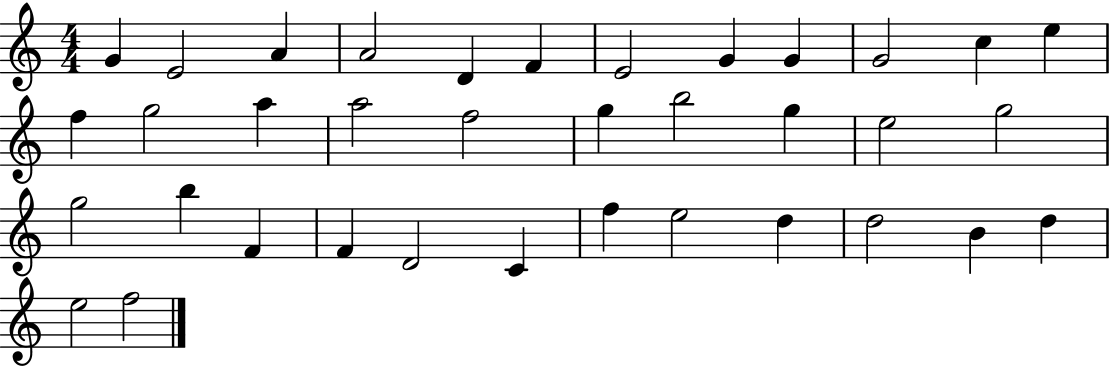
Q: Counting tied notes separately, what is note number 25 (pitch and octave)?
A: F4